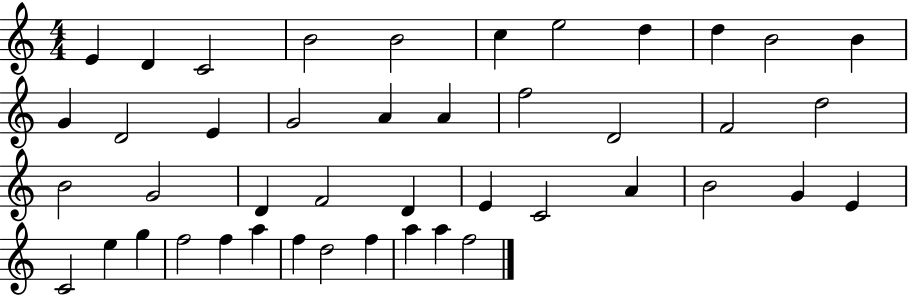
E4/q D4/q C4/h B4/h B4/h C5/q E5/h D5/q D5/q B4/h B4/q G4/q D4/h E4/q G4/h A4/q A4/q F5/h D4/h F4/h D5/h B4/h G4/h D4/q F4/h D4/q E4/q C4/h A4/q B4/h G4/q E4/q C4/h E5/q G5/q F5/h F5/q A5/q F5/q D5/h F5/q A5/q A5/q F5/h